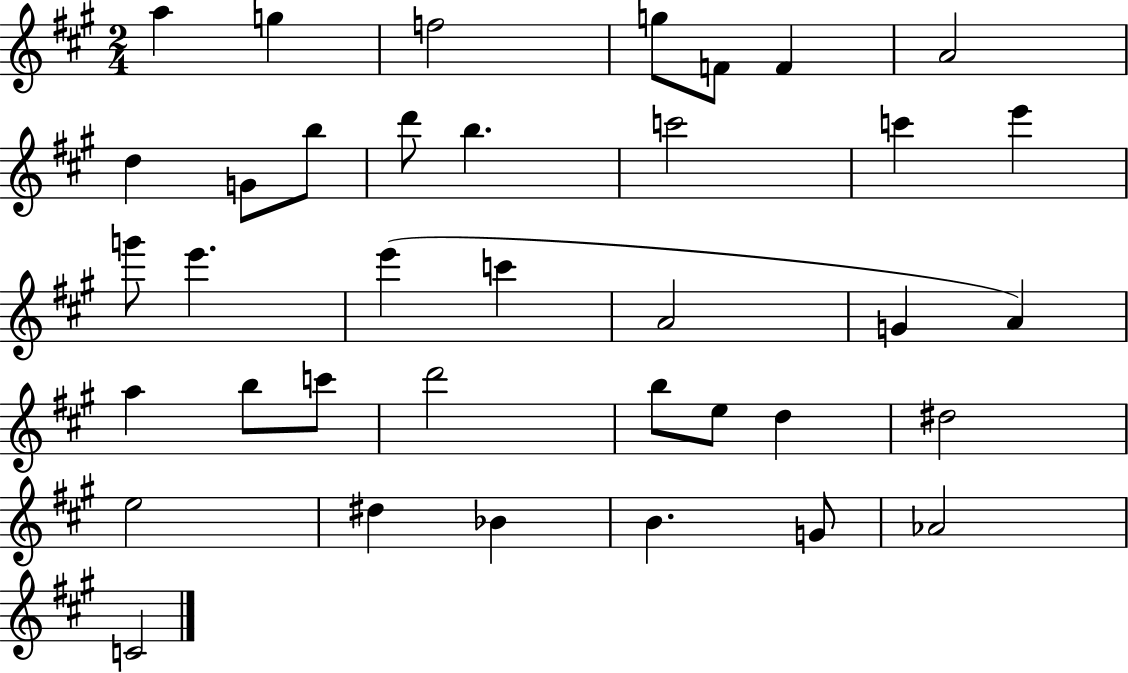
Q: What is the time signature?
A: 2/4